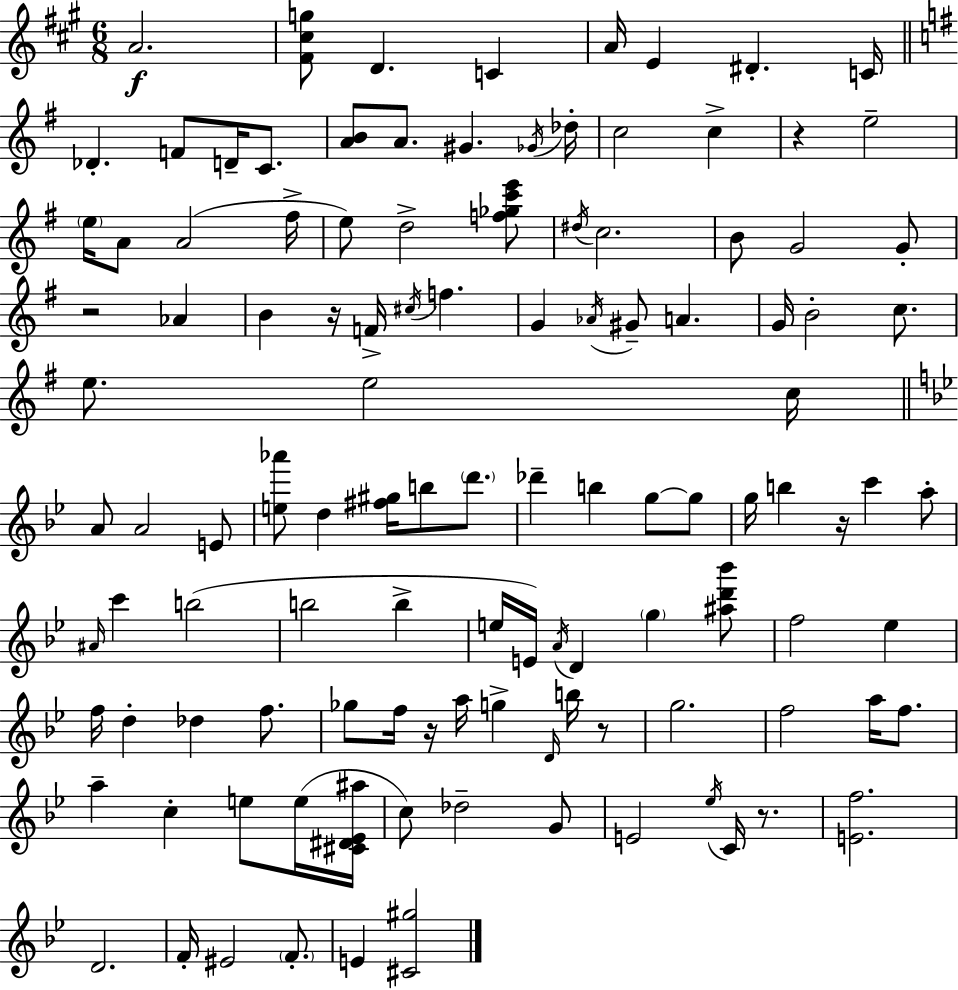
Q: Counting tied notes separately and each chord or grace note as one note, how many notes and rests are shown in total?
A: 115